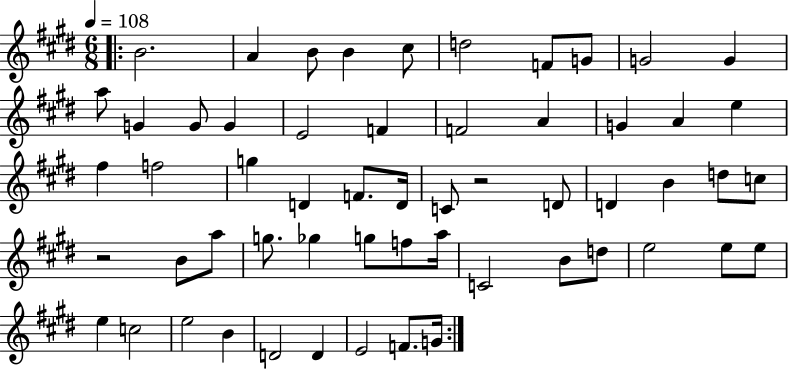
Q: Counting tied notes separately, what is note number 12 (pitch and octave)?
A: G4